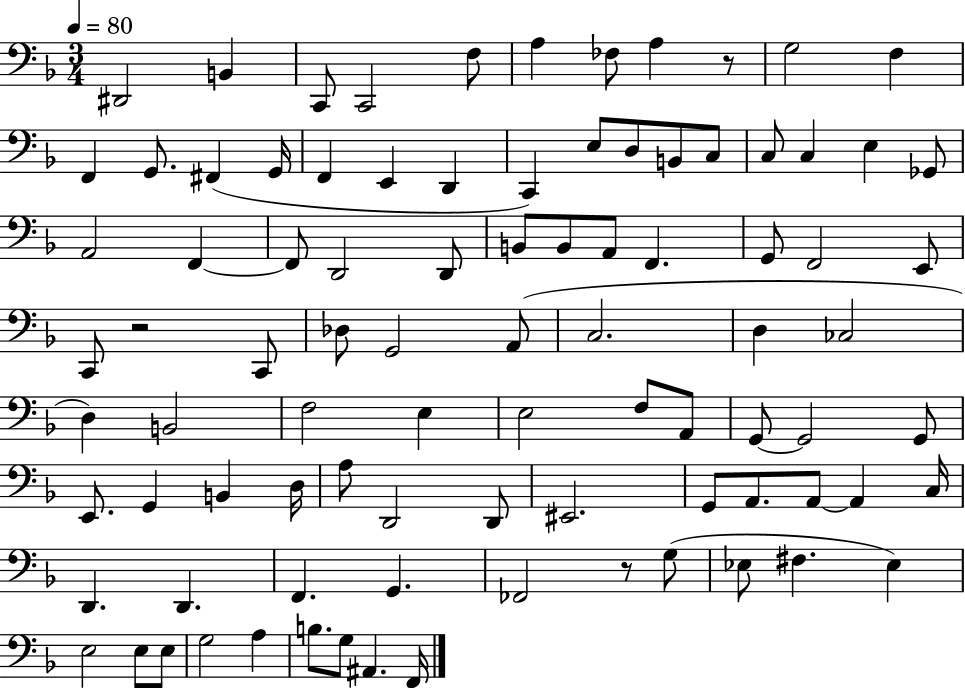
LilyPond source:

{
  \clef bass
  \numericTimeSignature
  \time 3/4
  \key f \major
  \tempo 4 = 80
  dis,2 b,4 | c,8 c,2 f8 | a4 fes8 a4 r8 | g2 f4 | \break f,4 g,8. fis,4( g,16 | f,4 e,4 d,4 | c,4) e8 d8 b,8 c8 | c8 c4 e4 ges,8 | \break a,2 f,4~ | f,8 d,2 d,8 | b,8 b,8 a,8 f,4. | g,8 f,2 e,8 | \break c,8 r2 c,8 | des8 g,2 a,8( | c2. | d4 ces2 | \break d4) b,2 | f2 e4 | e2 f8 a,8 | g,8~ g,2 g,8 | \break e,8. g,4 b,4 d16 | a8 d,2 d,8 | eis,2. | g,8 a,8. a,8~ a,4 c16 | \break d,4. d,4. | f,4. g,4. | fes,2 r8 g8( | ees8 fis4. ees4) | \break e2 e8 e8 | g2 a4 | b8. g8 ais,4. f,16 | \bar "|."
}